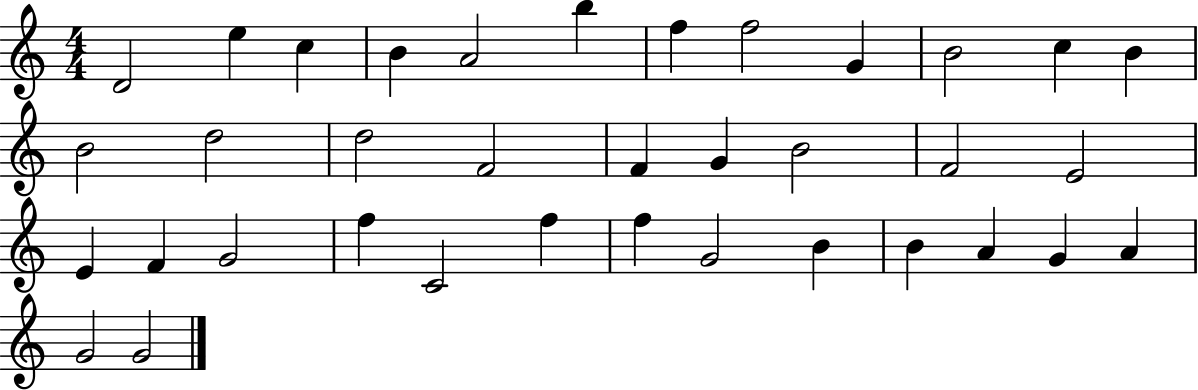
D4/h E5/q C5/q B4/q A4/h B5/q F5/q F5/h G4/q B4/h C5/q B4/q B4/h D5/h D5/h F4/h F4/q G4/q B4/h F4/h E4/h E4/q F4/q G4/h F5/q C4/h F5/q F5/q G4/h B4/q B4/q A4/q G4/q A4/q G4/h G4/h